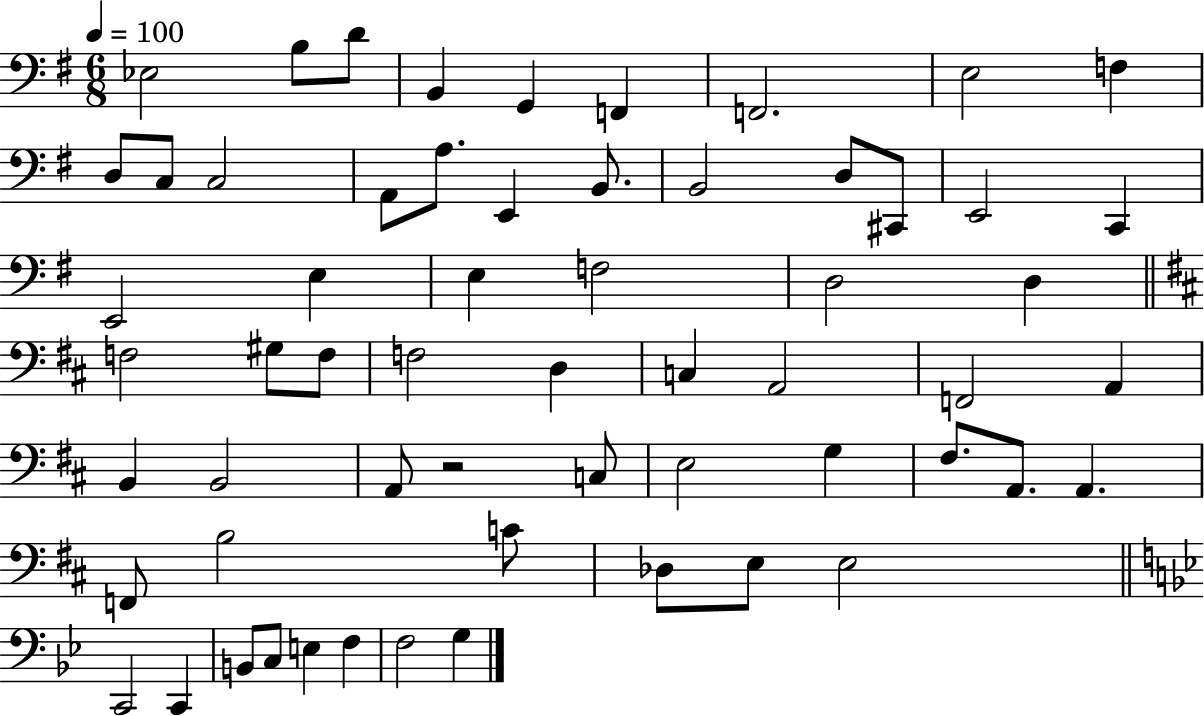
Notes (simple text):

Eb3/h B3/e D4/e B2/q G2/q F2/q F2/h. E3/h F3/q D3/e C3/e C3/h A2/e A3/e. E2/q B2/e. B2/h D3/e C#2/e E2/h C2/q E2/h E3/q E3/q F3/h D3/h D3/q F3/h G#3/e F3/e F3/h D3/q C3/q A2/h F2/h A2/q B2/q B2/h A2/e R/h C3/e E3/h G3/q F#3/e. A2/e. A2/q. F2/e B3/h C4/e Db3/e E3/e E3/h C2/h C2/q B2/e C3/e E3/q F3/q F3/h G3/q